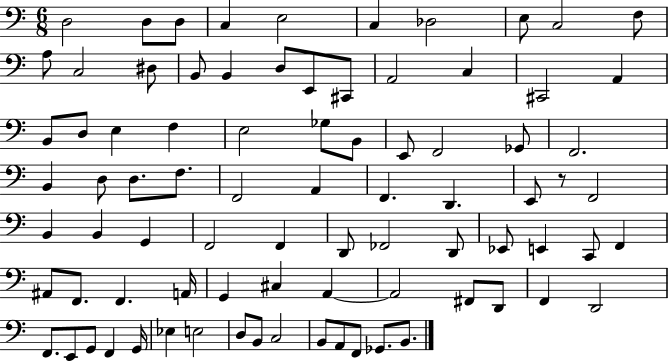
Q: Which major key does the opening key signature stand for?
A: C major